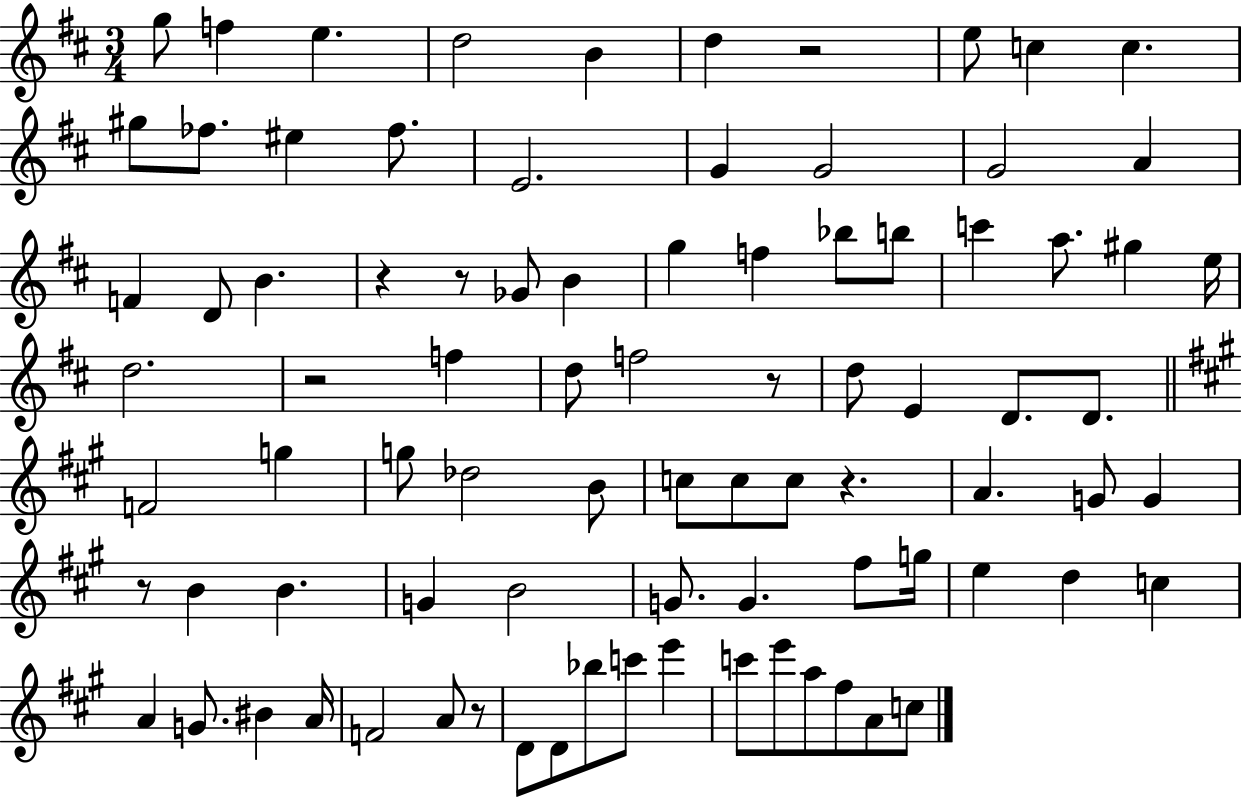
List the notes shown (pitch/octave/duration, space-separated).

G5/e F5/q E5/q. D5/h B4/q D5/q R/h E5/e C5/q C5/q. G#5/e Fb5/e. E#5/q Fb5/e. E4/h. G4/q G4/h G4/h A4/q F4/q D4/e B4/q. R/q R/e Gb4/e B4/q G5/q F5/q Bb5/e B5/e C6/q A5/e. G#5/q E5/s D5/h. R/h F5/q D5/e F5/h R/e D5/e E4/q D4/e. D4/e. F4/h G5/q G5/e Db5/h B4/e C5/e C5/e C5/e R/q. A4/q. G4/e G4/q R/e B4/q B4/q. G4/q B4/h G4/e. G4/q. F#5/e G5/s E5/q D5/q C5/q A4/q G4/e. B#4/q A4/s F4/h A4/e R/e D4/e D4/e Bb5/e C6/e E6/q C6/e E6/e A5/e F#5/e A4/e C5/e